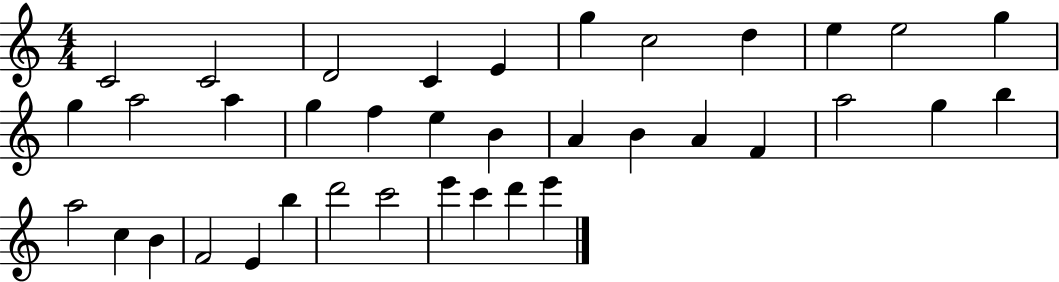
C4/h C4/h D4/h C4/q E4/q G5/q C5/h D5/q E5/q E5/h G5/q G5/q A5/h A5/q G5/q F5/q E5/q B4/q A4/q B4/q A4/q F4/q A5/h G5/q B5/q A5/h C5/q B4/q F4/h E4/q B5/q D6/h C6/h E6/q C6/q D6/q E6/q